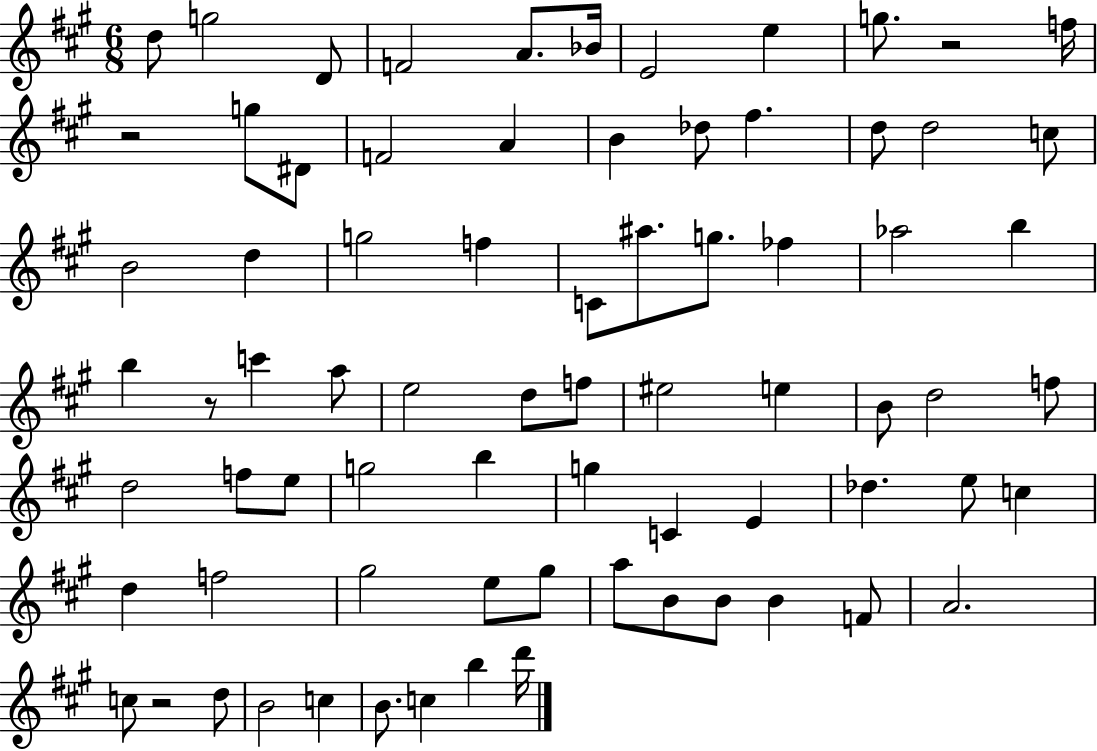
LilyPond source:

{
  \clef treble
  \numericTimeSignature
  \time 6/8
  \key a \major
  d''8 g''2 d'8 | f'2 a'8. bes'16 | e'2 e''4 | g''8. r2 f''16 | \break r2 g''8 dis'8 | f'2 a'4 | b'4 des''8 fis''4. | d''8 d''2 c''8 | \break b'2 d''4 | g''2 f''4 | c'8 ais''8. g''8. fes''4 | aes''2 b''4 | \break b''4 r8 c'''4 a''8 | e''2 d''8 f''8 | eis''2 e''4 | b'8 d''2 f''8 | \break d''2 f''8 e''8 | g''2 b''4 | g''4 c'4 e'4 | des''4. e''8 c''4 | \break d''4 f''2 | gis''2 e''8 gis''8 | a''8 b'8 b'8 b'4 f'8 | a'2. | \break c''8 r2 d''8 | b'2 c''4 | b'8. c''4 b''4 d'''16 | \bar "|."
}